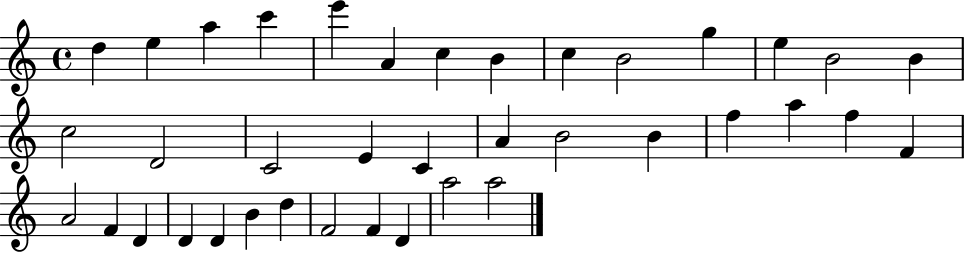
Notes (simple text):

D5/q E5/q A5/q C6/q E6/q A4/q C5/q B4/q C5/q B4/h G5/q E5/q B4/h B4/q C5/h D4/h C4/h E4/q C4/q A4/q B4/h B4/q F5/q A5/q F5/q F4/q A4/h F4/q D4/q D4/q D4/q B4/q D5/q F4/h F4/q D4/q A5/h A5/h